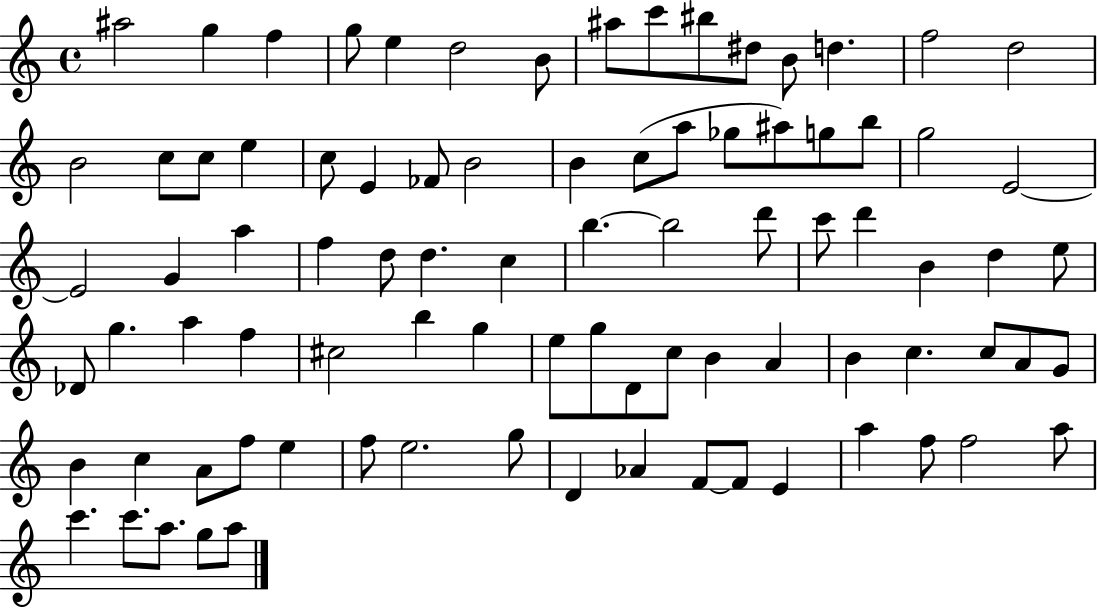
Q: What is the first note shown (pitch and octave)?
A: A#5